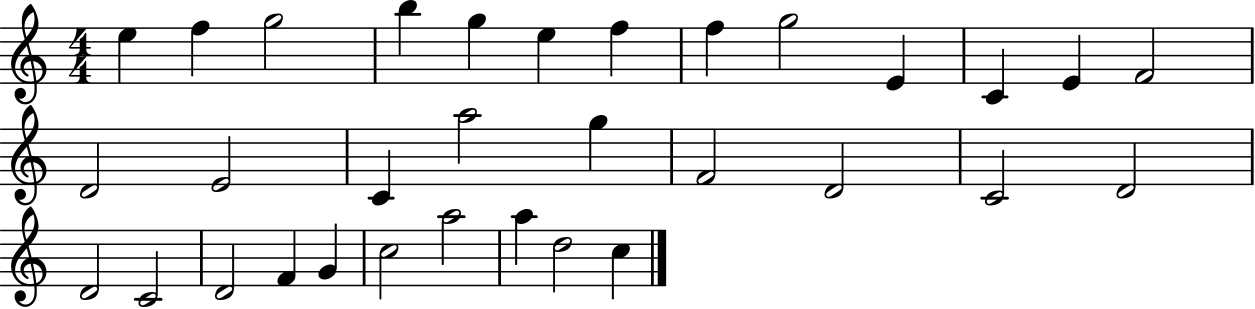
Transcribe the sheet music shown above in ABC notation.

X:1
T:
M:4/4
L:1/8
K:C
e2 f2 g4 | b2 g2 e2 f2 | f2 g4 E2 | C2 E2 F4 |
D4 E4 | C2 a4 g2 | F4 D4 | C4 D4 |
D4 C4 | D4 F2 G2 | c4 a4 | a2 d4 c2 |]